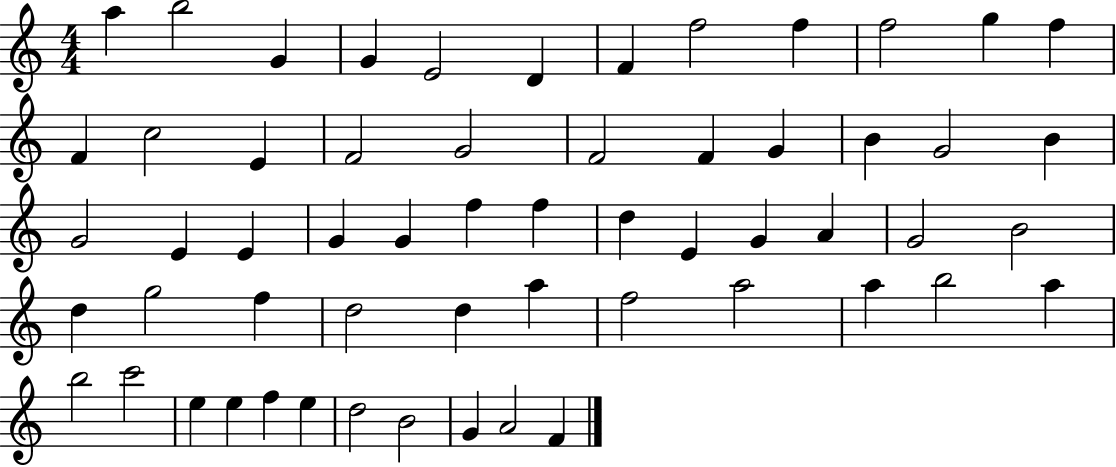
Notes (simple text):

A5/q B5/h G4/q G4/q E4/h D4/q F4/q F5/h F5/q F5/h G5/q F5/q F4/q C5/h E4/q F4/h G4/h F4/h F4/q G4/q B4/q G4/h B4/q G4/h E4/q E4/q G4/q G4/q F5/q F5/q D5/q E4/q G4/q A4/q G4/h B4/h D5/q G5/h F5/q D5/h D5/q A5/q F5/h A5/h A5/q B5/h A5/q B5/h C6/h E5/q E5/q F5/q E5/q D5/h B4/h G4/q A4/h F4/q